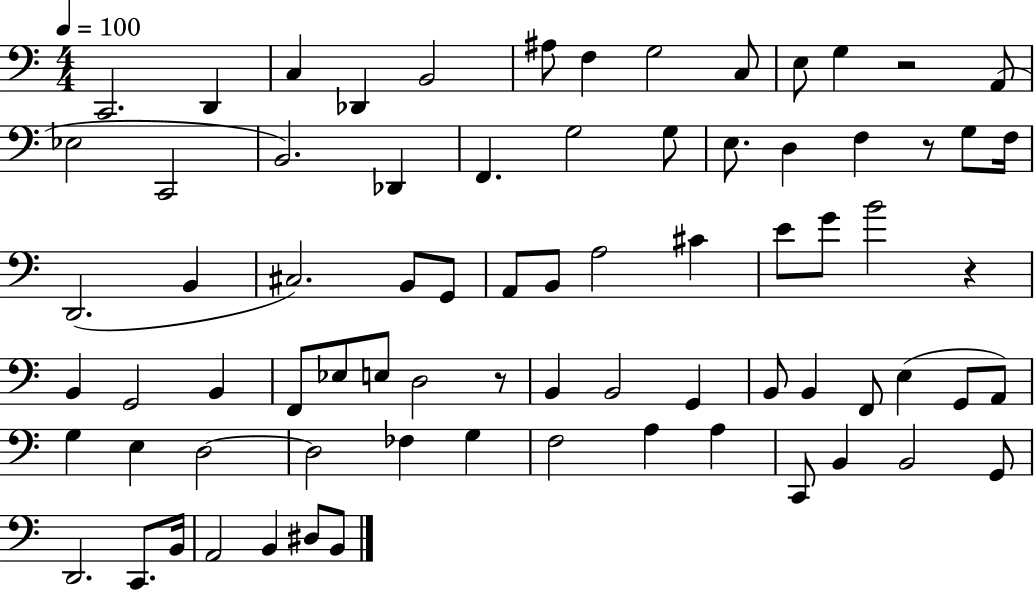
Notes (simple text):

C2/h. D2/q C3/q Db2/q B2/h A#3/e F3/q G3/h C3/e E3/e G3/q R/h A2/e Eb3/h C2/h B2/h. Db2/q F2/q. G3/h G3/e E3/e. D3/q F3/q R/e G3/e F3/s D2/h. B2/q C#3/h. B2/e G2/e A2/e B2/e A3/h C#4/q E4/e G4/e B4/h R/q B2/q G2/h B2/q F2/e Eb3/e E3/e D3/h R/e B2/q B2/h G2/q B2/e B2/q F2/e E3/q G2/e A2/e G3/q E3/q D3/h D3/h Fb3/q G3/q F3/h A3/q A3/q C2/e B2/q B2/h G2/e D2/h. C2/e. B2/s A2/h B2/q D#3/e B2/e